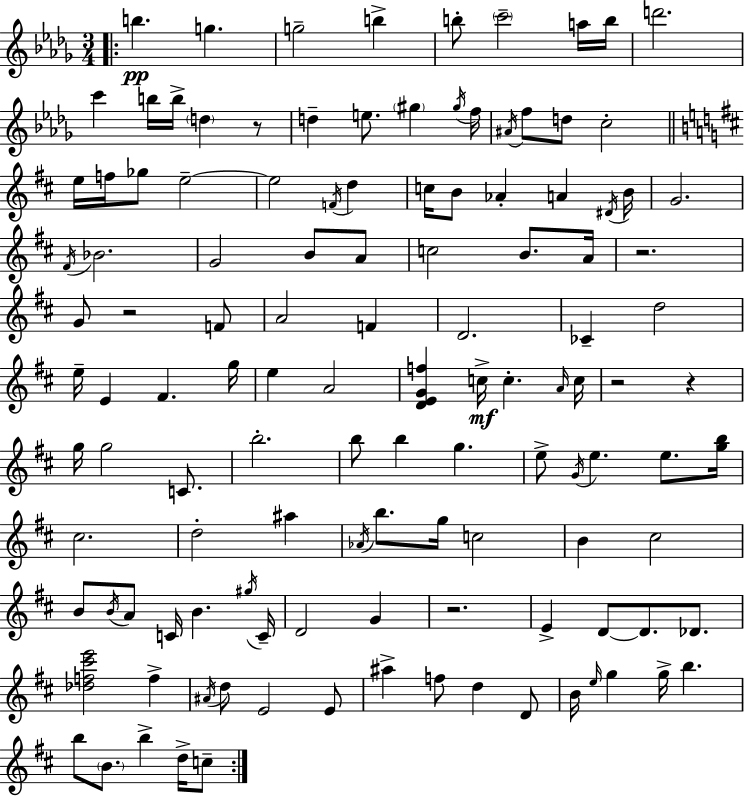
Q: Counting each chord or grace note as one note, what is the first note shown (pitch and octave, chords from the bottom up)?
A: B5